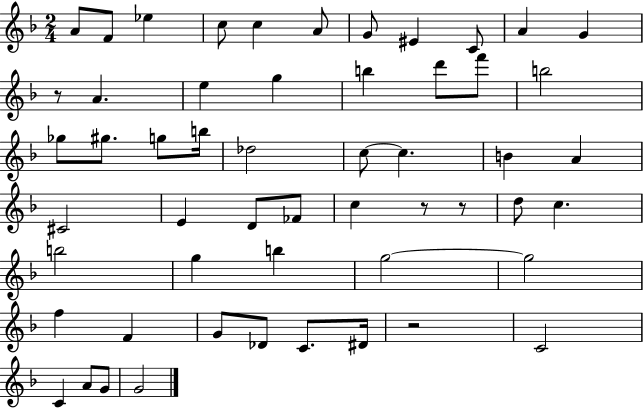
{
  \clef treble
  \numericTimeSignature
  \time 2/4
  \key f \major
  a'8 f'8 ees''4 | c''8 c''4 a'8 | g'8 eis'4 c'8 | a'4 g'4 | \break r8 a'4. | e''4 g''4 | b''4 d'''8 f'''8 | b''2 | \break ges''8 gis''8. g''8 b''16 | des''2 | c''8~ c''4. | b'4 a'4 | \break cis'2 | e'4 d'8 fes'8 | c''4 r8 r8 | d''8 c''4. | \break b''2 | g''4 b''4 | g''2~ | g''2 | \break f''4 f'4 | g'8 des'8 c'8. dis'16 | r2 | c'2 | \break c'4 a'8 g'8 | g'2 | \bar "|."
}